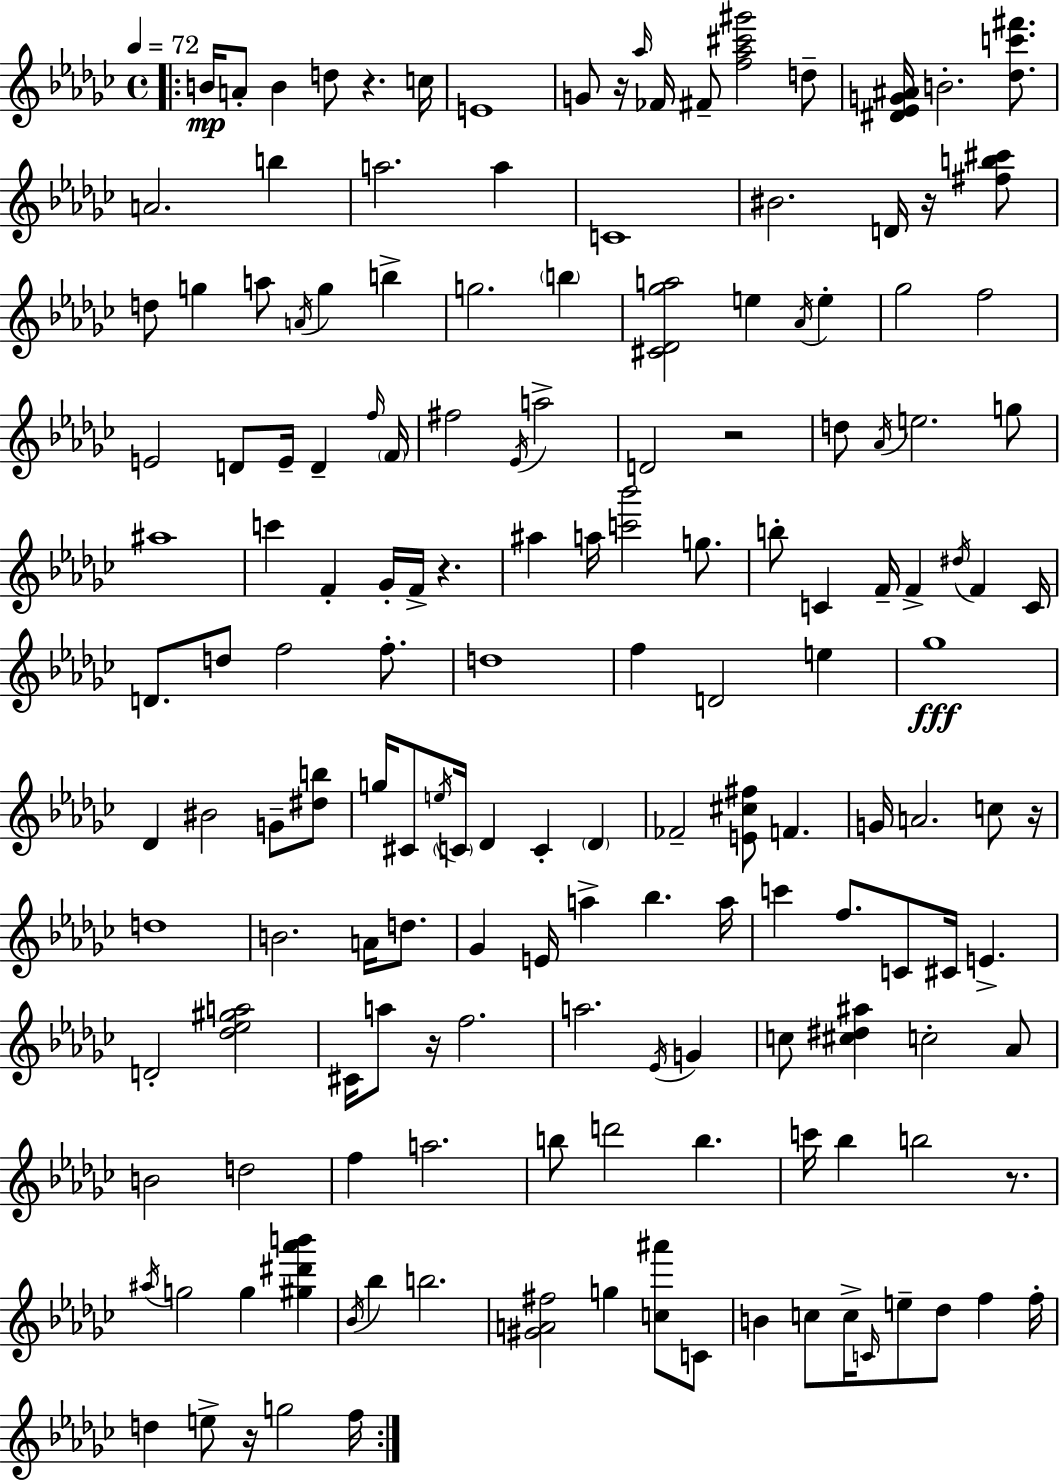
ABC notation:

X:1
T:
M:C
L:1/8
Q:1/4=72
K:Ebm
|: !mp!=B/2 .=A =B2 =d z3 =c/2 | =E8 | =G z/2 {a/2} _F/2 !tenuto!^F [=fa^c'^g']4 !tenuto!=d | [^DE=G^A]/2 .=B6 [_d=c'^f']3/2 |
=A6 =b2 | =a6 =a2 | =C8 | ^B6 =D/2 z/2 [^f=b^c'] |
=d =g2 =a {/=A/2} =g2 !accent!=b2 | =g6 =b2 | [^CDg=a]4 =e2 {/_A/2} .=e2 | g4 f4 |
=E4 =D !tenuto!=E/2 !tenuto!=D2 {f/2} F/2 | ^f4 {/E/2} !accent!=a4 | =D4 z4 | =d {/A/2} =e6 =g |
^a8 | =c'2 .F2 .G/2 !accent!F/2 z3 | ^a2 =a/2 [=c'b']4 =g3/2 | .=b =C2 !tenuto!F/2 !accent!F2 {/^d/2} F2 =C/2 |
=D3/2 =d f4 .f3/2 | =d8 | f2 =D4 =e2 | !fff!g8 |
D2 ^B4 !tenuto!=G [^d=b] | =g/2 ^C {/=e/2} =C/2 D2 .=C2 D2 | !tenuto!_F4 [=E^c^f] =F3 | =G/2 =A6 =c z/2 |
=d8 | =B6 =A/2 =d3/2 | G2 =E/2 !accent!=a2 b3 =a/2 | =c'2 f3/2 =C ^C/2 !accent!=E3 |
.=D4 [_de^g=a]4 | ^C/2 =a z/2 f6 | =a6 {/E/2} =G2 | =c [^c^d^a]2 .=c4 _A |
=B4 =d4 | f2 =a6 | =b =d'4 =b3 | =c'/2 b2 =b4 z3/2 |
{/^a/2} =g4 =g2 [^g^d'_a'=b']2 | {/B/2} b2 =b6 | [^G=A^f]4 =g2 [=c^a'] =C | =B2 =c !accent!=c/2 {=C/2} !tenuto!=e d f2 .f/2 |
=d2 !accent!=e z/2 =g4 f/2 :|